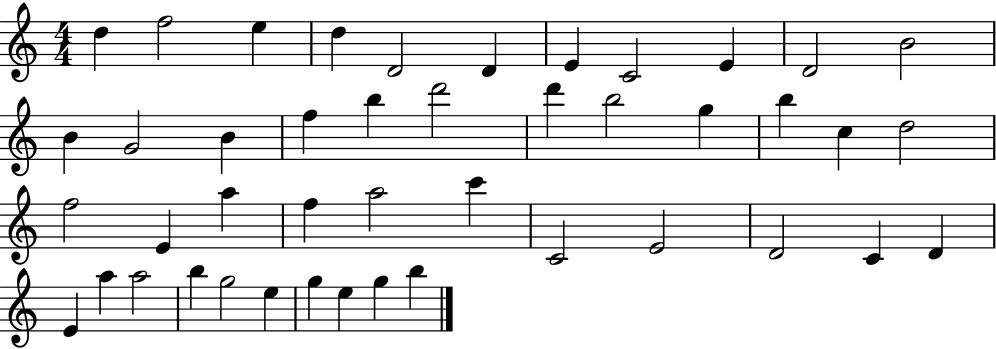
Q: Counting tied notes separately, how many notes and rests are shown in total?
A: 44